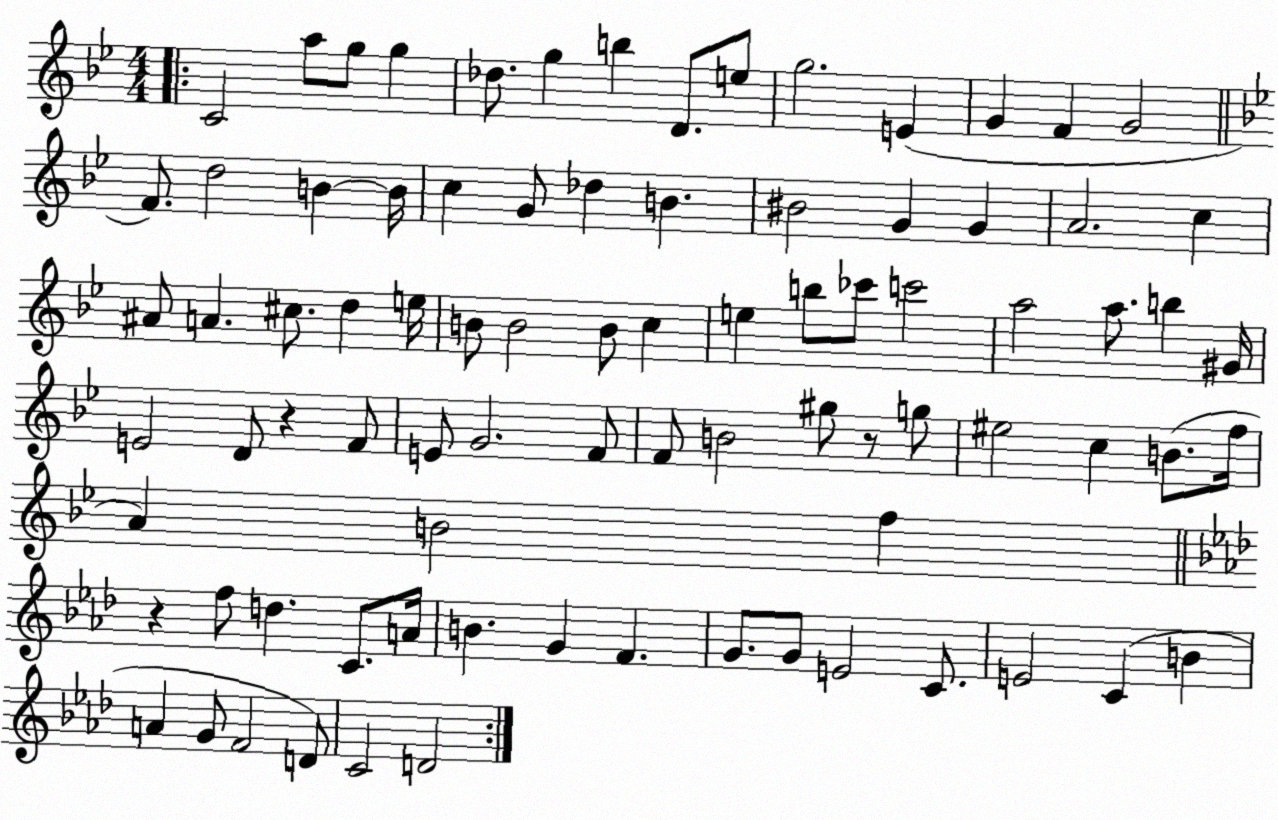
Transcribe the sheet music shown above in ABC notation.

X:1
T:
M:4/4
L:1/8
K:Bb
|: C4 a g g2 | _d3/2 g2 =b2 =D3/2 =e | g6 (=E2 | G2 F2 G4 ||
K:Gm
F3/2) d4 =B2- =B/2 | c2 G _d2 =B3 | ^B4 G2 G2 | A6 c2 |
^A =A3 ^c3/2 d2 =e/2 | =B =B4 =B c2 | =e2 =b _c' =c'4 | a4 a3/2 =b2 ^G/2 |
=E4 D z2 F | =E G6 F | F =B4 ^g z =g | ^e4 c2 (=B3/2 f/2 |
A2) =B4 f2 ||
K:Fm
z2 f =d3 C3/2 =A/2 | =B3 G2 F3 | G3/2 G =E4 C3/2 | =E4 (C2 =B2 |
=A2 G F4 =D) | C4 =D4 :|